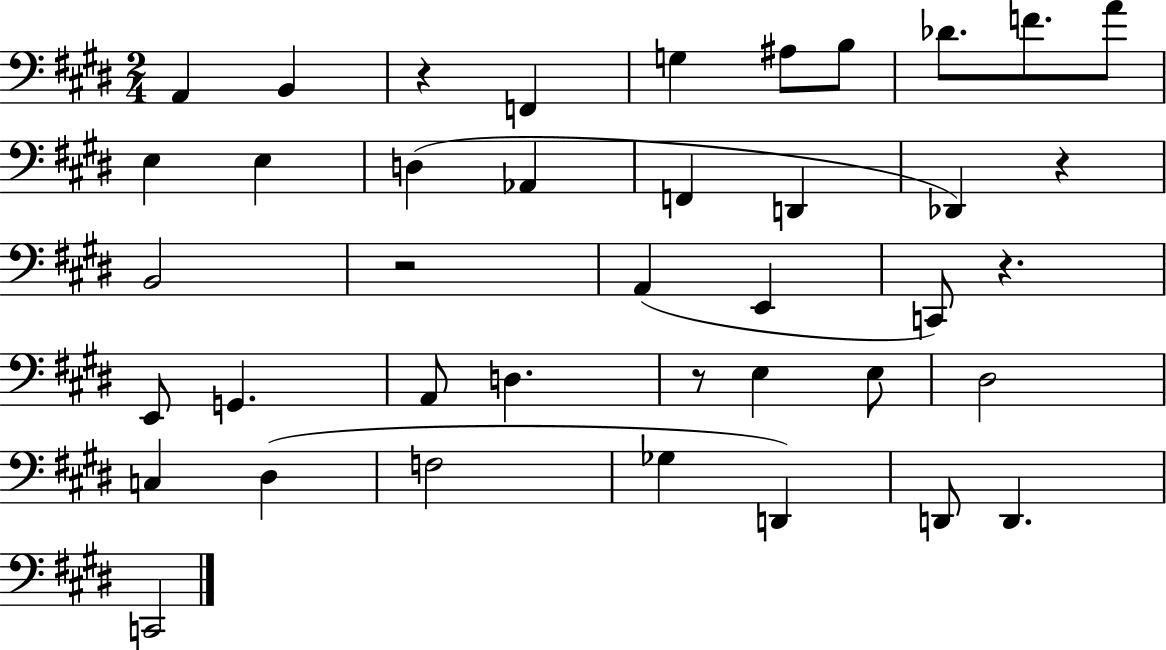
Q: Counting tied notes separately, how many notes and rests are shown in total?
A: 40